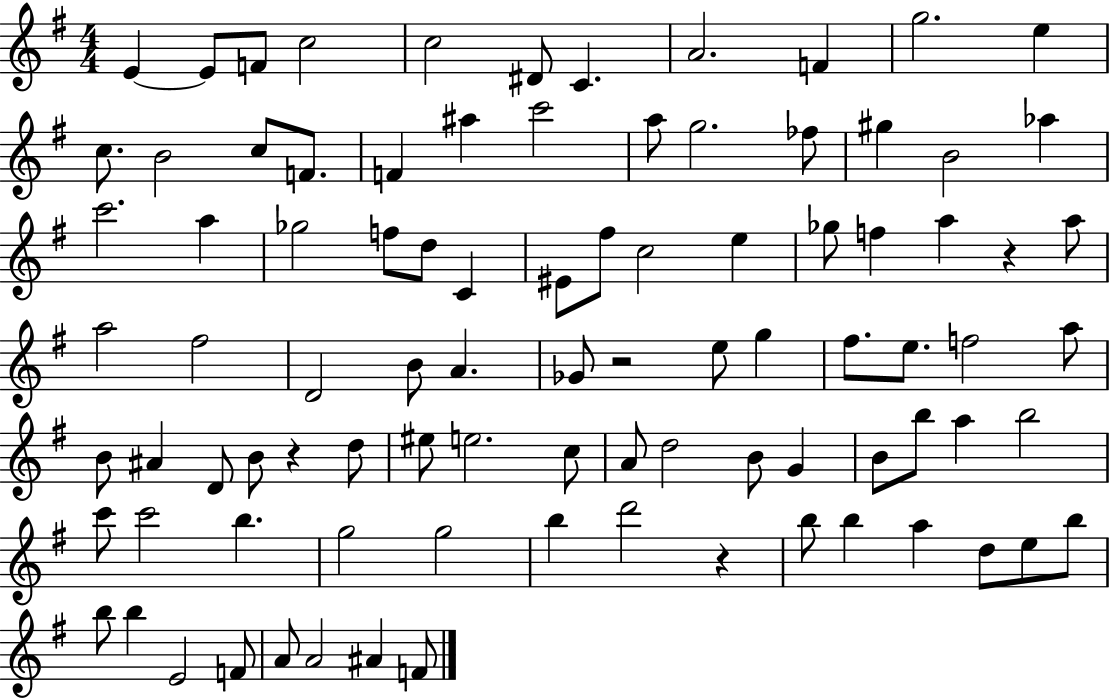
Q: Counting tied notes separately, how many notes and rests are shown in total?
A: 91